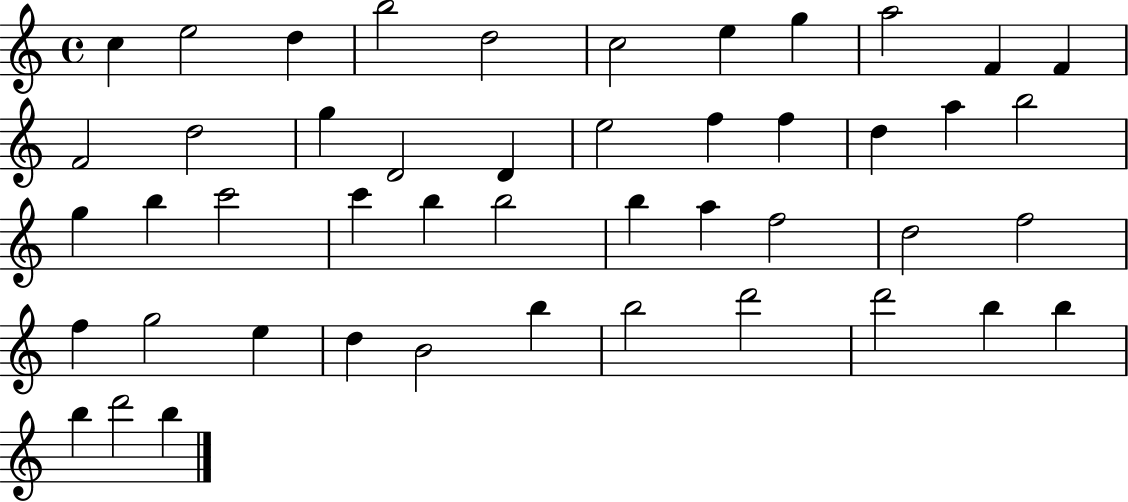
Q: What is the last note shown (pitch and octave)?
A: B5